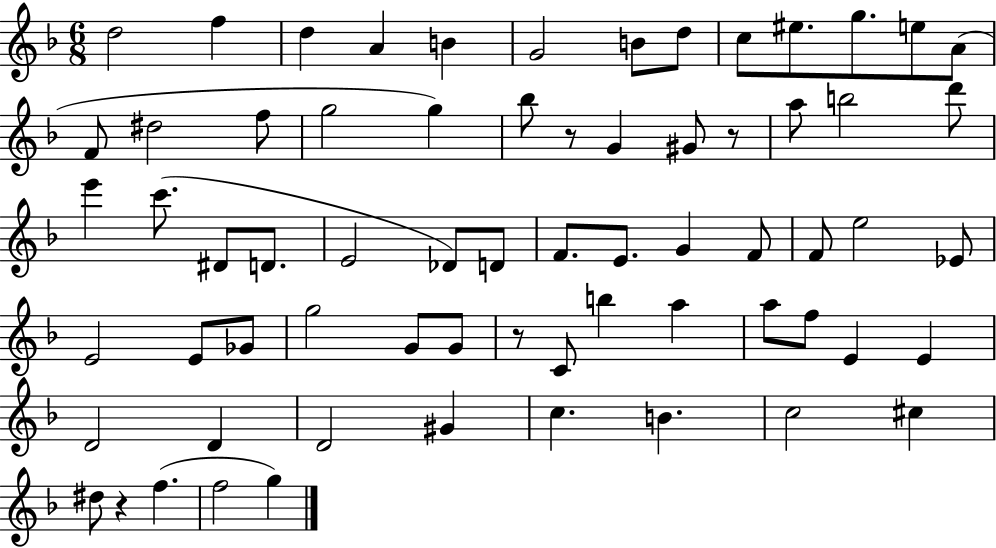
X:1
T:
M:6/8
L:1/8
K:F
d4 f2 | d2 A2 =B2 | G4 =B d | c ^e3/2 g3/2 =e (A |
F ^d4 f | g4 g2) | b z G2 ^G z | a =b4 d' |
e'2 (c'3/2 ^D =D3/2 | E4 _D) =D | F3/2 E3/2 G2 F | F e4 _E |
E4 E _G | g4 G G | z C =b2 a2 | a f E2 E2 |
D4 D2 | D4 ^G2 | c3 =B3 | c4 ^c2 |
^d z2 (f3 | f4 g2) |]